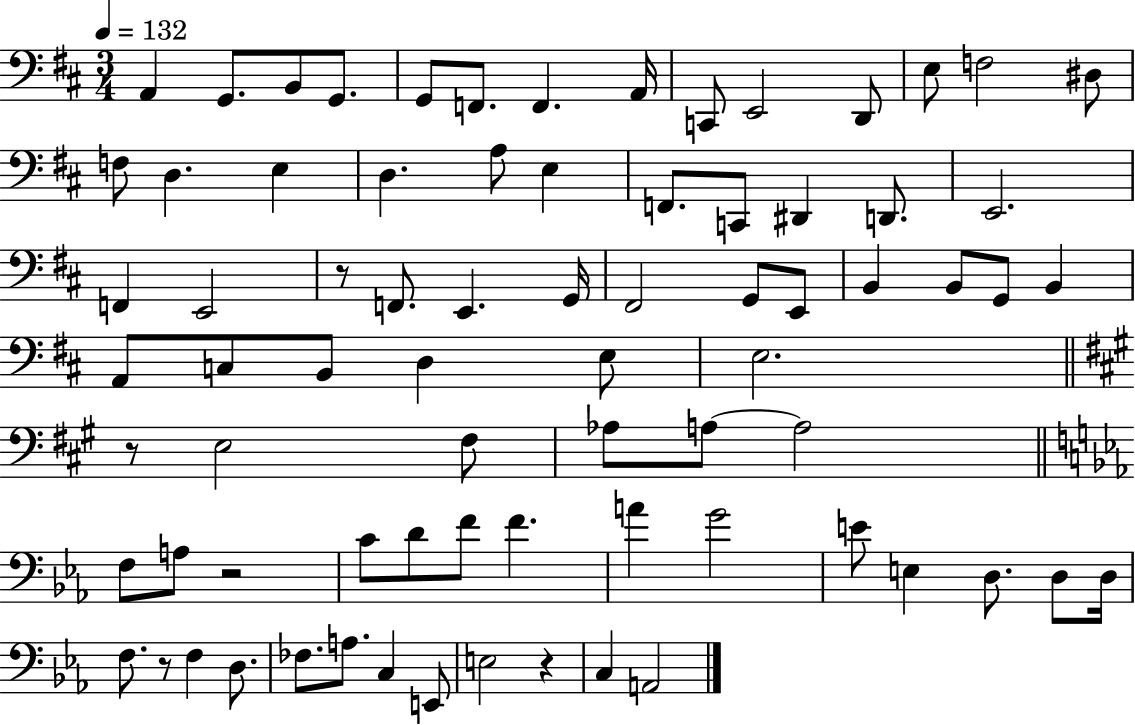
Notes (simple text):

A2/q G2/e. B2/e G2/e. G2/e F2/e. F2/q. A2/s C2/e E2/h D2/e E3/e F3/h D#3/e F3/e D3/q. E3/q D3/q. A3/e E3/q F2/e. C2/e D#2/q D2/e. E2/h. F2/q E2/h R/e F2/e. E2/q. G2/s F#2/h G2/e E2/e B2/q B2/e G2/e B2/q A2/e C3/e B2/e D3/q E3/e E3/h. R/e E3/h F#3/e Ab3/e A3/e A3/h F3/e A3/e R/h C4/e D4/e F4/e F4/q. A4/q G4/h E4/e E3/q D3/e. D3/e D3/s F3/e. R/e F3/q D3/e. Fb3/e. A3/e. C3/q E2/e E3/h R/q C3/q A2/h